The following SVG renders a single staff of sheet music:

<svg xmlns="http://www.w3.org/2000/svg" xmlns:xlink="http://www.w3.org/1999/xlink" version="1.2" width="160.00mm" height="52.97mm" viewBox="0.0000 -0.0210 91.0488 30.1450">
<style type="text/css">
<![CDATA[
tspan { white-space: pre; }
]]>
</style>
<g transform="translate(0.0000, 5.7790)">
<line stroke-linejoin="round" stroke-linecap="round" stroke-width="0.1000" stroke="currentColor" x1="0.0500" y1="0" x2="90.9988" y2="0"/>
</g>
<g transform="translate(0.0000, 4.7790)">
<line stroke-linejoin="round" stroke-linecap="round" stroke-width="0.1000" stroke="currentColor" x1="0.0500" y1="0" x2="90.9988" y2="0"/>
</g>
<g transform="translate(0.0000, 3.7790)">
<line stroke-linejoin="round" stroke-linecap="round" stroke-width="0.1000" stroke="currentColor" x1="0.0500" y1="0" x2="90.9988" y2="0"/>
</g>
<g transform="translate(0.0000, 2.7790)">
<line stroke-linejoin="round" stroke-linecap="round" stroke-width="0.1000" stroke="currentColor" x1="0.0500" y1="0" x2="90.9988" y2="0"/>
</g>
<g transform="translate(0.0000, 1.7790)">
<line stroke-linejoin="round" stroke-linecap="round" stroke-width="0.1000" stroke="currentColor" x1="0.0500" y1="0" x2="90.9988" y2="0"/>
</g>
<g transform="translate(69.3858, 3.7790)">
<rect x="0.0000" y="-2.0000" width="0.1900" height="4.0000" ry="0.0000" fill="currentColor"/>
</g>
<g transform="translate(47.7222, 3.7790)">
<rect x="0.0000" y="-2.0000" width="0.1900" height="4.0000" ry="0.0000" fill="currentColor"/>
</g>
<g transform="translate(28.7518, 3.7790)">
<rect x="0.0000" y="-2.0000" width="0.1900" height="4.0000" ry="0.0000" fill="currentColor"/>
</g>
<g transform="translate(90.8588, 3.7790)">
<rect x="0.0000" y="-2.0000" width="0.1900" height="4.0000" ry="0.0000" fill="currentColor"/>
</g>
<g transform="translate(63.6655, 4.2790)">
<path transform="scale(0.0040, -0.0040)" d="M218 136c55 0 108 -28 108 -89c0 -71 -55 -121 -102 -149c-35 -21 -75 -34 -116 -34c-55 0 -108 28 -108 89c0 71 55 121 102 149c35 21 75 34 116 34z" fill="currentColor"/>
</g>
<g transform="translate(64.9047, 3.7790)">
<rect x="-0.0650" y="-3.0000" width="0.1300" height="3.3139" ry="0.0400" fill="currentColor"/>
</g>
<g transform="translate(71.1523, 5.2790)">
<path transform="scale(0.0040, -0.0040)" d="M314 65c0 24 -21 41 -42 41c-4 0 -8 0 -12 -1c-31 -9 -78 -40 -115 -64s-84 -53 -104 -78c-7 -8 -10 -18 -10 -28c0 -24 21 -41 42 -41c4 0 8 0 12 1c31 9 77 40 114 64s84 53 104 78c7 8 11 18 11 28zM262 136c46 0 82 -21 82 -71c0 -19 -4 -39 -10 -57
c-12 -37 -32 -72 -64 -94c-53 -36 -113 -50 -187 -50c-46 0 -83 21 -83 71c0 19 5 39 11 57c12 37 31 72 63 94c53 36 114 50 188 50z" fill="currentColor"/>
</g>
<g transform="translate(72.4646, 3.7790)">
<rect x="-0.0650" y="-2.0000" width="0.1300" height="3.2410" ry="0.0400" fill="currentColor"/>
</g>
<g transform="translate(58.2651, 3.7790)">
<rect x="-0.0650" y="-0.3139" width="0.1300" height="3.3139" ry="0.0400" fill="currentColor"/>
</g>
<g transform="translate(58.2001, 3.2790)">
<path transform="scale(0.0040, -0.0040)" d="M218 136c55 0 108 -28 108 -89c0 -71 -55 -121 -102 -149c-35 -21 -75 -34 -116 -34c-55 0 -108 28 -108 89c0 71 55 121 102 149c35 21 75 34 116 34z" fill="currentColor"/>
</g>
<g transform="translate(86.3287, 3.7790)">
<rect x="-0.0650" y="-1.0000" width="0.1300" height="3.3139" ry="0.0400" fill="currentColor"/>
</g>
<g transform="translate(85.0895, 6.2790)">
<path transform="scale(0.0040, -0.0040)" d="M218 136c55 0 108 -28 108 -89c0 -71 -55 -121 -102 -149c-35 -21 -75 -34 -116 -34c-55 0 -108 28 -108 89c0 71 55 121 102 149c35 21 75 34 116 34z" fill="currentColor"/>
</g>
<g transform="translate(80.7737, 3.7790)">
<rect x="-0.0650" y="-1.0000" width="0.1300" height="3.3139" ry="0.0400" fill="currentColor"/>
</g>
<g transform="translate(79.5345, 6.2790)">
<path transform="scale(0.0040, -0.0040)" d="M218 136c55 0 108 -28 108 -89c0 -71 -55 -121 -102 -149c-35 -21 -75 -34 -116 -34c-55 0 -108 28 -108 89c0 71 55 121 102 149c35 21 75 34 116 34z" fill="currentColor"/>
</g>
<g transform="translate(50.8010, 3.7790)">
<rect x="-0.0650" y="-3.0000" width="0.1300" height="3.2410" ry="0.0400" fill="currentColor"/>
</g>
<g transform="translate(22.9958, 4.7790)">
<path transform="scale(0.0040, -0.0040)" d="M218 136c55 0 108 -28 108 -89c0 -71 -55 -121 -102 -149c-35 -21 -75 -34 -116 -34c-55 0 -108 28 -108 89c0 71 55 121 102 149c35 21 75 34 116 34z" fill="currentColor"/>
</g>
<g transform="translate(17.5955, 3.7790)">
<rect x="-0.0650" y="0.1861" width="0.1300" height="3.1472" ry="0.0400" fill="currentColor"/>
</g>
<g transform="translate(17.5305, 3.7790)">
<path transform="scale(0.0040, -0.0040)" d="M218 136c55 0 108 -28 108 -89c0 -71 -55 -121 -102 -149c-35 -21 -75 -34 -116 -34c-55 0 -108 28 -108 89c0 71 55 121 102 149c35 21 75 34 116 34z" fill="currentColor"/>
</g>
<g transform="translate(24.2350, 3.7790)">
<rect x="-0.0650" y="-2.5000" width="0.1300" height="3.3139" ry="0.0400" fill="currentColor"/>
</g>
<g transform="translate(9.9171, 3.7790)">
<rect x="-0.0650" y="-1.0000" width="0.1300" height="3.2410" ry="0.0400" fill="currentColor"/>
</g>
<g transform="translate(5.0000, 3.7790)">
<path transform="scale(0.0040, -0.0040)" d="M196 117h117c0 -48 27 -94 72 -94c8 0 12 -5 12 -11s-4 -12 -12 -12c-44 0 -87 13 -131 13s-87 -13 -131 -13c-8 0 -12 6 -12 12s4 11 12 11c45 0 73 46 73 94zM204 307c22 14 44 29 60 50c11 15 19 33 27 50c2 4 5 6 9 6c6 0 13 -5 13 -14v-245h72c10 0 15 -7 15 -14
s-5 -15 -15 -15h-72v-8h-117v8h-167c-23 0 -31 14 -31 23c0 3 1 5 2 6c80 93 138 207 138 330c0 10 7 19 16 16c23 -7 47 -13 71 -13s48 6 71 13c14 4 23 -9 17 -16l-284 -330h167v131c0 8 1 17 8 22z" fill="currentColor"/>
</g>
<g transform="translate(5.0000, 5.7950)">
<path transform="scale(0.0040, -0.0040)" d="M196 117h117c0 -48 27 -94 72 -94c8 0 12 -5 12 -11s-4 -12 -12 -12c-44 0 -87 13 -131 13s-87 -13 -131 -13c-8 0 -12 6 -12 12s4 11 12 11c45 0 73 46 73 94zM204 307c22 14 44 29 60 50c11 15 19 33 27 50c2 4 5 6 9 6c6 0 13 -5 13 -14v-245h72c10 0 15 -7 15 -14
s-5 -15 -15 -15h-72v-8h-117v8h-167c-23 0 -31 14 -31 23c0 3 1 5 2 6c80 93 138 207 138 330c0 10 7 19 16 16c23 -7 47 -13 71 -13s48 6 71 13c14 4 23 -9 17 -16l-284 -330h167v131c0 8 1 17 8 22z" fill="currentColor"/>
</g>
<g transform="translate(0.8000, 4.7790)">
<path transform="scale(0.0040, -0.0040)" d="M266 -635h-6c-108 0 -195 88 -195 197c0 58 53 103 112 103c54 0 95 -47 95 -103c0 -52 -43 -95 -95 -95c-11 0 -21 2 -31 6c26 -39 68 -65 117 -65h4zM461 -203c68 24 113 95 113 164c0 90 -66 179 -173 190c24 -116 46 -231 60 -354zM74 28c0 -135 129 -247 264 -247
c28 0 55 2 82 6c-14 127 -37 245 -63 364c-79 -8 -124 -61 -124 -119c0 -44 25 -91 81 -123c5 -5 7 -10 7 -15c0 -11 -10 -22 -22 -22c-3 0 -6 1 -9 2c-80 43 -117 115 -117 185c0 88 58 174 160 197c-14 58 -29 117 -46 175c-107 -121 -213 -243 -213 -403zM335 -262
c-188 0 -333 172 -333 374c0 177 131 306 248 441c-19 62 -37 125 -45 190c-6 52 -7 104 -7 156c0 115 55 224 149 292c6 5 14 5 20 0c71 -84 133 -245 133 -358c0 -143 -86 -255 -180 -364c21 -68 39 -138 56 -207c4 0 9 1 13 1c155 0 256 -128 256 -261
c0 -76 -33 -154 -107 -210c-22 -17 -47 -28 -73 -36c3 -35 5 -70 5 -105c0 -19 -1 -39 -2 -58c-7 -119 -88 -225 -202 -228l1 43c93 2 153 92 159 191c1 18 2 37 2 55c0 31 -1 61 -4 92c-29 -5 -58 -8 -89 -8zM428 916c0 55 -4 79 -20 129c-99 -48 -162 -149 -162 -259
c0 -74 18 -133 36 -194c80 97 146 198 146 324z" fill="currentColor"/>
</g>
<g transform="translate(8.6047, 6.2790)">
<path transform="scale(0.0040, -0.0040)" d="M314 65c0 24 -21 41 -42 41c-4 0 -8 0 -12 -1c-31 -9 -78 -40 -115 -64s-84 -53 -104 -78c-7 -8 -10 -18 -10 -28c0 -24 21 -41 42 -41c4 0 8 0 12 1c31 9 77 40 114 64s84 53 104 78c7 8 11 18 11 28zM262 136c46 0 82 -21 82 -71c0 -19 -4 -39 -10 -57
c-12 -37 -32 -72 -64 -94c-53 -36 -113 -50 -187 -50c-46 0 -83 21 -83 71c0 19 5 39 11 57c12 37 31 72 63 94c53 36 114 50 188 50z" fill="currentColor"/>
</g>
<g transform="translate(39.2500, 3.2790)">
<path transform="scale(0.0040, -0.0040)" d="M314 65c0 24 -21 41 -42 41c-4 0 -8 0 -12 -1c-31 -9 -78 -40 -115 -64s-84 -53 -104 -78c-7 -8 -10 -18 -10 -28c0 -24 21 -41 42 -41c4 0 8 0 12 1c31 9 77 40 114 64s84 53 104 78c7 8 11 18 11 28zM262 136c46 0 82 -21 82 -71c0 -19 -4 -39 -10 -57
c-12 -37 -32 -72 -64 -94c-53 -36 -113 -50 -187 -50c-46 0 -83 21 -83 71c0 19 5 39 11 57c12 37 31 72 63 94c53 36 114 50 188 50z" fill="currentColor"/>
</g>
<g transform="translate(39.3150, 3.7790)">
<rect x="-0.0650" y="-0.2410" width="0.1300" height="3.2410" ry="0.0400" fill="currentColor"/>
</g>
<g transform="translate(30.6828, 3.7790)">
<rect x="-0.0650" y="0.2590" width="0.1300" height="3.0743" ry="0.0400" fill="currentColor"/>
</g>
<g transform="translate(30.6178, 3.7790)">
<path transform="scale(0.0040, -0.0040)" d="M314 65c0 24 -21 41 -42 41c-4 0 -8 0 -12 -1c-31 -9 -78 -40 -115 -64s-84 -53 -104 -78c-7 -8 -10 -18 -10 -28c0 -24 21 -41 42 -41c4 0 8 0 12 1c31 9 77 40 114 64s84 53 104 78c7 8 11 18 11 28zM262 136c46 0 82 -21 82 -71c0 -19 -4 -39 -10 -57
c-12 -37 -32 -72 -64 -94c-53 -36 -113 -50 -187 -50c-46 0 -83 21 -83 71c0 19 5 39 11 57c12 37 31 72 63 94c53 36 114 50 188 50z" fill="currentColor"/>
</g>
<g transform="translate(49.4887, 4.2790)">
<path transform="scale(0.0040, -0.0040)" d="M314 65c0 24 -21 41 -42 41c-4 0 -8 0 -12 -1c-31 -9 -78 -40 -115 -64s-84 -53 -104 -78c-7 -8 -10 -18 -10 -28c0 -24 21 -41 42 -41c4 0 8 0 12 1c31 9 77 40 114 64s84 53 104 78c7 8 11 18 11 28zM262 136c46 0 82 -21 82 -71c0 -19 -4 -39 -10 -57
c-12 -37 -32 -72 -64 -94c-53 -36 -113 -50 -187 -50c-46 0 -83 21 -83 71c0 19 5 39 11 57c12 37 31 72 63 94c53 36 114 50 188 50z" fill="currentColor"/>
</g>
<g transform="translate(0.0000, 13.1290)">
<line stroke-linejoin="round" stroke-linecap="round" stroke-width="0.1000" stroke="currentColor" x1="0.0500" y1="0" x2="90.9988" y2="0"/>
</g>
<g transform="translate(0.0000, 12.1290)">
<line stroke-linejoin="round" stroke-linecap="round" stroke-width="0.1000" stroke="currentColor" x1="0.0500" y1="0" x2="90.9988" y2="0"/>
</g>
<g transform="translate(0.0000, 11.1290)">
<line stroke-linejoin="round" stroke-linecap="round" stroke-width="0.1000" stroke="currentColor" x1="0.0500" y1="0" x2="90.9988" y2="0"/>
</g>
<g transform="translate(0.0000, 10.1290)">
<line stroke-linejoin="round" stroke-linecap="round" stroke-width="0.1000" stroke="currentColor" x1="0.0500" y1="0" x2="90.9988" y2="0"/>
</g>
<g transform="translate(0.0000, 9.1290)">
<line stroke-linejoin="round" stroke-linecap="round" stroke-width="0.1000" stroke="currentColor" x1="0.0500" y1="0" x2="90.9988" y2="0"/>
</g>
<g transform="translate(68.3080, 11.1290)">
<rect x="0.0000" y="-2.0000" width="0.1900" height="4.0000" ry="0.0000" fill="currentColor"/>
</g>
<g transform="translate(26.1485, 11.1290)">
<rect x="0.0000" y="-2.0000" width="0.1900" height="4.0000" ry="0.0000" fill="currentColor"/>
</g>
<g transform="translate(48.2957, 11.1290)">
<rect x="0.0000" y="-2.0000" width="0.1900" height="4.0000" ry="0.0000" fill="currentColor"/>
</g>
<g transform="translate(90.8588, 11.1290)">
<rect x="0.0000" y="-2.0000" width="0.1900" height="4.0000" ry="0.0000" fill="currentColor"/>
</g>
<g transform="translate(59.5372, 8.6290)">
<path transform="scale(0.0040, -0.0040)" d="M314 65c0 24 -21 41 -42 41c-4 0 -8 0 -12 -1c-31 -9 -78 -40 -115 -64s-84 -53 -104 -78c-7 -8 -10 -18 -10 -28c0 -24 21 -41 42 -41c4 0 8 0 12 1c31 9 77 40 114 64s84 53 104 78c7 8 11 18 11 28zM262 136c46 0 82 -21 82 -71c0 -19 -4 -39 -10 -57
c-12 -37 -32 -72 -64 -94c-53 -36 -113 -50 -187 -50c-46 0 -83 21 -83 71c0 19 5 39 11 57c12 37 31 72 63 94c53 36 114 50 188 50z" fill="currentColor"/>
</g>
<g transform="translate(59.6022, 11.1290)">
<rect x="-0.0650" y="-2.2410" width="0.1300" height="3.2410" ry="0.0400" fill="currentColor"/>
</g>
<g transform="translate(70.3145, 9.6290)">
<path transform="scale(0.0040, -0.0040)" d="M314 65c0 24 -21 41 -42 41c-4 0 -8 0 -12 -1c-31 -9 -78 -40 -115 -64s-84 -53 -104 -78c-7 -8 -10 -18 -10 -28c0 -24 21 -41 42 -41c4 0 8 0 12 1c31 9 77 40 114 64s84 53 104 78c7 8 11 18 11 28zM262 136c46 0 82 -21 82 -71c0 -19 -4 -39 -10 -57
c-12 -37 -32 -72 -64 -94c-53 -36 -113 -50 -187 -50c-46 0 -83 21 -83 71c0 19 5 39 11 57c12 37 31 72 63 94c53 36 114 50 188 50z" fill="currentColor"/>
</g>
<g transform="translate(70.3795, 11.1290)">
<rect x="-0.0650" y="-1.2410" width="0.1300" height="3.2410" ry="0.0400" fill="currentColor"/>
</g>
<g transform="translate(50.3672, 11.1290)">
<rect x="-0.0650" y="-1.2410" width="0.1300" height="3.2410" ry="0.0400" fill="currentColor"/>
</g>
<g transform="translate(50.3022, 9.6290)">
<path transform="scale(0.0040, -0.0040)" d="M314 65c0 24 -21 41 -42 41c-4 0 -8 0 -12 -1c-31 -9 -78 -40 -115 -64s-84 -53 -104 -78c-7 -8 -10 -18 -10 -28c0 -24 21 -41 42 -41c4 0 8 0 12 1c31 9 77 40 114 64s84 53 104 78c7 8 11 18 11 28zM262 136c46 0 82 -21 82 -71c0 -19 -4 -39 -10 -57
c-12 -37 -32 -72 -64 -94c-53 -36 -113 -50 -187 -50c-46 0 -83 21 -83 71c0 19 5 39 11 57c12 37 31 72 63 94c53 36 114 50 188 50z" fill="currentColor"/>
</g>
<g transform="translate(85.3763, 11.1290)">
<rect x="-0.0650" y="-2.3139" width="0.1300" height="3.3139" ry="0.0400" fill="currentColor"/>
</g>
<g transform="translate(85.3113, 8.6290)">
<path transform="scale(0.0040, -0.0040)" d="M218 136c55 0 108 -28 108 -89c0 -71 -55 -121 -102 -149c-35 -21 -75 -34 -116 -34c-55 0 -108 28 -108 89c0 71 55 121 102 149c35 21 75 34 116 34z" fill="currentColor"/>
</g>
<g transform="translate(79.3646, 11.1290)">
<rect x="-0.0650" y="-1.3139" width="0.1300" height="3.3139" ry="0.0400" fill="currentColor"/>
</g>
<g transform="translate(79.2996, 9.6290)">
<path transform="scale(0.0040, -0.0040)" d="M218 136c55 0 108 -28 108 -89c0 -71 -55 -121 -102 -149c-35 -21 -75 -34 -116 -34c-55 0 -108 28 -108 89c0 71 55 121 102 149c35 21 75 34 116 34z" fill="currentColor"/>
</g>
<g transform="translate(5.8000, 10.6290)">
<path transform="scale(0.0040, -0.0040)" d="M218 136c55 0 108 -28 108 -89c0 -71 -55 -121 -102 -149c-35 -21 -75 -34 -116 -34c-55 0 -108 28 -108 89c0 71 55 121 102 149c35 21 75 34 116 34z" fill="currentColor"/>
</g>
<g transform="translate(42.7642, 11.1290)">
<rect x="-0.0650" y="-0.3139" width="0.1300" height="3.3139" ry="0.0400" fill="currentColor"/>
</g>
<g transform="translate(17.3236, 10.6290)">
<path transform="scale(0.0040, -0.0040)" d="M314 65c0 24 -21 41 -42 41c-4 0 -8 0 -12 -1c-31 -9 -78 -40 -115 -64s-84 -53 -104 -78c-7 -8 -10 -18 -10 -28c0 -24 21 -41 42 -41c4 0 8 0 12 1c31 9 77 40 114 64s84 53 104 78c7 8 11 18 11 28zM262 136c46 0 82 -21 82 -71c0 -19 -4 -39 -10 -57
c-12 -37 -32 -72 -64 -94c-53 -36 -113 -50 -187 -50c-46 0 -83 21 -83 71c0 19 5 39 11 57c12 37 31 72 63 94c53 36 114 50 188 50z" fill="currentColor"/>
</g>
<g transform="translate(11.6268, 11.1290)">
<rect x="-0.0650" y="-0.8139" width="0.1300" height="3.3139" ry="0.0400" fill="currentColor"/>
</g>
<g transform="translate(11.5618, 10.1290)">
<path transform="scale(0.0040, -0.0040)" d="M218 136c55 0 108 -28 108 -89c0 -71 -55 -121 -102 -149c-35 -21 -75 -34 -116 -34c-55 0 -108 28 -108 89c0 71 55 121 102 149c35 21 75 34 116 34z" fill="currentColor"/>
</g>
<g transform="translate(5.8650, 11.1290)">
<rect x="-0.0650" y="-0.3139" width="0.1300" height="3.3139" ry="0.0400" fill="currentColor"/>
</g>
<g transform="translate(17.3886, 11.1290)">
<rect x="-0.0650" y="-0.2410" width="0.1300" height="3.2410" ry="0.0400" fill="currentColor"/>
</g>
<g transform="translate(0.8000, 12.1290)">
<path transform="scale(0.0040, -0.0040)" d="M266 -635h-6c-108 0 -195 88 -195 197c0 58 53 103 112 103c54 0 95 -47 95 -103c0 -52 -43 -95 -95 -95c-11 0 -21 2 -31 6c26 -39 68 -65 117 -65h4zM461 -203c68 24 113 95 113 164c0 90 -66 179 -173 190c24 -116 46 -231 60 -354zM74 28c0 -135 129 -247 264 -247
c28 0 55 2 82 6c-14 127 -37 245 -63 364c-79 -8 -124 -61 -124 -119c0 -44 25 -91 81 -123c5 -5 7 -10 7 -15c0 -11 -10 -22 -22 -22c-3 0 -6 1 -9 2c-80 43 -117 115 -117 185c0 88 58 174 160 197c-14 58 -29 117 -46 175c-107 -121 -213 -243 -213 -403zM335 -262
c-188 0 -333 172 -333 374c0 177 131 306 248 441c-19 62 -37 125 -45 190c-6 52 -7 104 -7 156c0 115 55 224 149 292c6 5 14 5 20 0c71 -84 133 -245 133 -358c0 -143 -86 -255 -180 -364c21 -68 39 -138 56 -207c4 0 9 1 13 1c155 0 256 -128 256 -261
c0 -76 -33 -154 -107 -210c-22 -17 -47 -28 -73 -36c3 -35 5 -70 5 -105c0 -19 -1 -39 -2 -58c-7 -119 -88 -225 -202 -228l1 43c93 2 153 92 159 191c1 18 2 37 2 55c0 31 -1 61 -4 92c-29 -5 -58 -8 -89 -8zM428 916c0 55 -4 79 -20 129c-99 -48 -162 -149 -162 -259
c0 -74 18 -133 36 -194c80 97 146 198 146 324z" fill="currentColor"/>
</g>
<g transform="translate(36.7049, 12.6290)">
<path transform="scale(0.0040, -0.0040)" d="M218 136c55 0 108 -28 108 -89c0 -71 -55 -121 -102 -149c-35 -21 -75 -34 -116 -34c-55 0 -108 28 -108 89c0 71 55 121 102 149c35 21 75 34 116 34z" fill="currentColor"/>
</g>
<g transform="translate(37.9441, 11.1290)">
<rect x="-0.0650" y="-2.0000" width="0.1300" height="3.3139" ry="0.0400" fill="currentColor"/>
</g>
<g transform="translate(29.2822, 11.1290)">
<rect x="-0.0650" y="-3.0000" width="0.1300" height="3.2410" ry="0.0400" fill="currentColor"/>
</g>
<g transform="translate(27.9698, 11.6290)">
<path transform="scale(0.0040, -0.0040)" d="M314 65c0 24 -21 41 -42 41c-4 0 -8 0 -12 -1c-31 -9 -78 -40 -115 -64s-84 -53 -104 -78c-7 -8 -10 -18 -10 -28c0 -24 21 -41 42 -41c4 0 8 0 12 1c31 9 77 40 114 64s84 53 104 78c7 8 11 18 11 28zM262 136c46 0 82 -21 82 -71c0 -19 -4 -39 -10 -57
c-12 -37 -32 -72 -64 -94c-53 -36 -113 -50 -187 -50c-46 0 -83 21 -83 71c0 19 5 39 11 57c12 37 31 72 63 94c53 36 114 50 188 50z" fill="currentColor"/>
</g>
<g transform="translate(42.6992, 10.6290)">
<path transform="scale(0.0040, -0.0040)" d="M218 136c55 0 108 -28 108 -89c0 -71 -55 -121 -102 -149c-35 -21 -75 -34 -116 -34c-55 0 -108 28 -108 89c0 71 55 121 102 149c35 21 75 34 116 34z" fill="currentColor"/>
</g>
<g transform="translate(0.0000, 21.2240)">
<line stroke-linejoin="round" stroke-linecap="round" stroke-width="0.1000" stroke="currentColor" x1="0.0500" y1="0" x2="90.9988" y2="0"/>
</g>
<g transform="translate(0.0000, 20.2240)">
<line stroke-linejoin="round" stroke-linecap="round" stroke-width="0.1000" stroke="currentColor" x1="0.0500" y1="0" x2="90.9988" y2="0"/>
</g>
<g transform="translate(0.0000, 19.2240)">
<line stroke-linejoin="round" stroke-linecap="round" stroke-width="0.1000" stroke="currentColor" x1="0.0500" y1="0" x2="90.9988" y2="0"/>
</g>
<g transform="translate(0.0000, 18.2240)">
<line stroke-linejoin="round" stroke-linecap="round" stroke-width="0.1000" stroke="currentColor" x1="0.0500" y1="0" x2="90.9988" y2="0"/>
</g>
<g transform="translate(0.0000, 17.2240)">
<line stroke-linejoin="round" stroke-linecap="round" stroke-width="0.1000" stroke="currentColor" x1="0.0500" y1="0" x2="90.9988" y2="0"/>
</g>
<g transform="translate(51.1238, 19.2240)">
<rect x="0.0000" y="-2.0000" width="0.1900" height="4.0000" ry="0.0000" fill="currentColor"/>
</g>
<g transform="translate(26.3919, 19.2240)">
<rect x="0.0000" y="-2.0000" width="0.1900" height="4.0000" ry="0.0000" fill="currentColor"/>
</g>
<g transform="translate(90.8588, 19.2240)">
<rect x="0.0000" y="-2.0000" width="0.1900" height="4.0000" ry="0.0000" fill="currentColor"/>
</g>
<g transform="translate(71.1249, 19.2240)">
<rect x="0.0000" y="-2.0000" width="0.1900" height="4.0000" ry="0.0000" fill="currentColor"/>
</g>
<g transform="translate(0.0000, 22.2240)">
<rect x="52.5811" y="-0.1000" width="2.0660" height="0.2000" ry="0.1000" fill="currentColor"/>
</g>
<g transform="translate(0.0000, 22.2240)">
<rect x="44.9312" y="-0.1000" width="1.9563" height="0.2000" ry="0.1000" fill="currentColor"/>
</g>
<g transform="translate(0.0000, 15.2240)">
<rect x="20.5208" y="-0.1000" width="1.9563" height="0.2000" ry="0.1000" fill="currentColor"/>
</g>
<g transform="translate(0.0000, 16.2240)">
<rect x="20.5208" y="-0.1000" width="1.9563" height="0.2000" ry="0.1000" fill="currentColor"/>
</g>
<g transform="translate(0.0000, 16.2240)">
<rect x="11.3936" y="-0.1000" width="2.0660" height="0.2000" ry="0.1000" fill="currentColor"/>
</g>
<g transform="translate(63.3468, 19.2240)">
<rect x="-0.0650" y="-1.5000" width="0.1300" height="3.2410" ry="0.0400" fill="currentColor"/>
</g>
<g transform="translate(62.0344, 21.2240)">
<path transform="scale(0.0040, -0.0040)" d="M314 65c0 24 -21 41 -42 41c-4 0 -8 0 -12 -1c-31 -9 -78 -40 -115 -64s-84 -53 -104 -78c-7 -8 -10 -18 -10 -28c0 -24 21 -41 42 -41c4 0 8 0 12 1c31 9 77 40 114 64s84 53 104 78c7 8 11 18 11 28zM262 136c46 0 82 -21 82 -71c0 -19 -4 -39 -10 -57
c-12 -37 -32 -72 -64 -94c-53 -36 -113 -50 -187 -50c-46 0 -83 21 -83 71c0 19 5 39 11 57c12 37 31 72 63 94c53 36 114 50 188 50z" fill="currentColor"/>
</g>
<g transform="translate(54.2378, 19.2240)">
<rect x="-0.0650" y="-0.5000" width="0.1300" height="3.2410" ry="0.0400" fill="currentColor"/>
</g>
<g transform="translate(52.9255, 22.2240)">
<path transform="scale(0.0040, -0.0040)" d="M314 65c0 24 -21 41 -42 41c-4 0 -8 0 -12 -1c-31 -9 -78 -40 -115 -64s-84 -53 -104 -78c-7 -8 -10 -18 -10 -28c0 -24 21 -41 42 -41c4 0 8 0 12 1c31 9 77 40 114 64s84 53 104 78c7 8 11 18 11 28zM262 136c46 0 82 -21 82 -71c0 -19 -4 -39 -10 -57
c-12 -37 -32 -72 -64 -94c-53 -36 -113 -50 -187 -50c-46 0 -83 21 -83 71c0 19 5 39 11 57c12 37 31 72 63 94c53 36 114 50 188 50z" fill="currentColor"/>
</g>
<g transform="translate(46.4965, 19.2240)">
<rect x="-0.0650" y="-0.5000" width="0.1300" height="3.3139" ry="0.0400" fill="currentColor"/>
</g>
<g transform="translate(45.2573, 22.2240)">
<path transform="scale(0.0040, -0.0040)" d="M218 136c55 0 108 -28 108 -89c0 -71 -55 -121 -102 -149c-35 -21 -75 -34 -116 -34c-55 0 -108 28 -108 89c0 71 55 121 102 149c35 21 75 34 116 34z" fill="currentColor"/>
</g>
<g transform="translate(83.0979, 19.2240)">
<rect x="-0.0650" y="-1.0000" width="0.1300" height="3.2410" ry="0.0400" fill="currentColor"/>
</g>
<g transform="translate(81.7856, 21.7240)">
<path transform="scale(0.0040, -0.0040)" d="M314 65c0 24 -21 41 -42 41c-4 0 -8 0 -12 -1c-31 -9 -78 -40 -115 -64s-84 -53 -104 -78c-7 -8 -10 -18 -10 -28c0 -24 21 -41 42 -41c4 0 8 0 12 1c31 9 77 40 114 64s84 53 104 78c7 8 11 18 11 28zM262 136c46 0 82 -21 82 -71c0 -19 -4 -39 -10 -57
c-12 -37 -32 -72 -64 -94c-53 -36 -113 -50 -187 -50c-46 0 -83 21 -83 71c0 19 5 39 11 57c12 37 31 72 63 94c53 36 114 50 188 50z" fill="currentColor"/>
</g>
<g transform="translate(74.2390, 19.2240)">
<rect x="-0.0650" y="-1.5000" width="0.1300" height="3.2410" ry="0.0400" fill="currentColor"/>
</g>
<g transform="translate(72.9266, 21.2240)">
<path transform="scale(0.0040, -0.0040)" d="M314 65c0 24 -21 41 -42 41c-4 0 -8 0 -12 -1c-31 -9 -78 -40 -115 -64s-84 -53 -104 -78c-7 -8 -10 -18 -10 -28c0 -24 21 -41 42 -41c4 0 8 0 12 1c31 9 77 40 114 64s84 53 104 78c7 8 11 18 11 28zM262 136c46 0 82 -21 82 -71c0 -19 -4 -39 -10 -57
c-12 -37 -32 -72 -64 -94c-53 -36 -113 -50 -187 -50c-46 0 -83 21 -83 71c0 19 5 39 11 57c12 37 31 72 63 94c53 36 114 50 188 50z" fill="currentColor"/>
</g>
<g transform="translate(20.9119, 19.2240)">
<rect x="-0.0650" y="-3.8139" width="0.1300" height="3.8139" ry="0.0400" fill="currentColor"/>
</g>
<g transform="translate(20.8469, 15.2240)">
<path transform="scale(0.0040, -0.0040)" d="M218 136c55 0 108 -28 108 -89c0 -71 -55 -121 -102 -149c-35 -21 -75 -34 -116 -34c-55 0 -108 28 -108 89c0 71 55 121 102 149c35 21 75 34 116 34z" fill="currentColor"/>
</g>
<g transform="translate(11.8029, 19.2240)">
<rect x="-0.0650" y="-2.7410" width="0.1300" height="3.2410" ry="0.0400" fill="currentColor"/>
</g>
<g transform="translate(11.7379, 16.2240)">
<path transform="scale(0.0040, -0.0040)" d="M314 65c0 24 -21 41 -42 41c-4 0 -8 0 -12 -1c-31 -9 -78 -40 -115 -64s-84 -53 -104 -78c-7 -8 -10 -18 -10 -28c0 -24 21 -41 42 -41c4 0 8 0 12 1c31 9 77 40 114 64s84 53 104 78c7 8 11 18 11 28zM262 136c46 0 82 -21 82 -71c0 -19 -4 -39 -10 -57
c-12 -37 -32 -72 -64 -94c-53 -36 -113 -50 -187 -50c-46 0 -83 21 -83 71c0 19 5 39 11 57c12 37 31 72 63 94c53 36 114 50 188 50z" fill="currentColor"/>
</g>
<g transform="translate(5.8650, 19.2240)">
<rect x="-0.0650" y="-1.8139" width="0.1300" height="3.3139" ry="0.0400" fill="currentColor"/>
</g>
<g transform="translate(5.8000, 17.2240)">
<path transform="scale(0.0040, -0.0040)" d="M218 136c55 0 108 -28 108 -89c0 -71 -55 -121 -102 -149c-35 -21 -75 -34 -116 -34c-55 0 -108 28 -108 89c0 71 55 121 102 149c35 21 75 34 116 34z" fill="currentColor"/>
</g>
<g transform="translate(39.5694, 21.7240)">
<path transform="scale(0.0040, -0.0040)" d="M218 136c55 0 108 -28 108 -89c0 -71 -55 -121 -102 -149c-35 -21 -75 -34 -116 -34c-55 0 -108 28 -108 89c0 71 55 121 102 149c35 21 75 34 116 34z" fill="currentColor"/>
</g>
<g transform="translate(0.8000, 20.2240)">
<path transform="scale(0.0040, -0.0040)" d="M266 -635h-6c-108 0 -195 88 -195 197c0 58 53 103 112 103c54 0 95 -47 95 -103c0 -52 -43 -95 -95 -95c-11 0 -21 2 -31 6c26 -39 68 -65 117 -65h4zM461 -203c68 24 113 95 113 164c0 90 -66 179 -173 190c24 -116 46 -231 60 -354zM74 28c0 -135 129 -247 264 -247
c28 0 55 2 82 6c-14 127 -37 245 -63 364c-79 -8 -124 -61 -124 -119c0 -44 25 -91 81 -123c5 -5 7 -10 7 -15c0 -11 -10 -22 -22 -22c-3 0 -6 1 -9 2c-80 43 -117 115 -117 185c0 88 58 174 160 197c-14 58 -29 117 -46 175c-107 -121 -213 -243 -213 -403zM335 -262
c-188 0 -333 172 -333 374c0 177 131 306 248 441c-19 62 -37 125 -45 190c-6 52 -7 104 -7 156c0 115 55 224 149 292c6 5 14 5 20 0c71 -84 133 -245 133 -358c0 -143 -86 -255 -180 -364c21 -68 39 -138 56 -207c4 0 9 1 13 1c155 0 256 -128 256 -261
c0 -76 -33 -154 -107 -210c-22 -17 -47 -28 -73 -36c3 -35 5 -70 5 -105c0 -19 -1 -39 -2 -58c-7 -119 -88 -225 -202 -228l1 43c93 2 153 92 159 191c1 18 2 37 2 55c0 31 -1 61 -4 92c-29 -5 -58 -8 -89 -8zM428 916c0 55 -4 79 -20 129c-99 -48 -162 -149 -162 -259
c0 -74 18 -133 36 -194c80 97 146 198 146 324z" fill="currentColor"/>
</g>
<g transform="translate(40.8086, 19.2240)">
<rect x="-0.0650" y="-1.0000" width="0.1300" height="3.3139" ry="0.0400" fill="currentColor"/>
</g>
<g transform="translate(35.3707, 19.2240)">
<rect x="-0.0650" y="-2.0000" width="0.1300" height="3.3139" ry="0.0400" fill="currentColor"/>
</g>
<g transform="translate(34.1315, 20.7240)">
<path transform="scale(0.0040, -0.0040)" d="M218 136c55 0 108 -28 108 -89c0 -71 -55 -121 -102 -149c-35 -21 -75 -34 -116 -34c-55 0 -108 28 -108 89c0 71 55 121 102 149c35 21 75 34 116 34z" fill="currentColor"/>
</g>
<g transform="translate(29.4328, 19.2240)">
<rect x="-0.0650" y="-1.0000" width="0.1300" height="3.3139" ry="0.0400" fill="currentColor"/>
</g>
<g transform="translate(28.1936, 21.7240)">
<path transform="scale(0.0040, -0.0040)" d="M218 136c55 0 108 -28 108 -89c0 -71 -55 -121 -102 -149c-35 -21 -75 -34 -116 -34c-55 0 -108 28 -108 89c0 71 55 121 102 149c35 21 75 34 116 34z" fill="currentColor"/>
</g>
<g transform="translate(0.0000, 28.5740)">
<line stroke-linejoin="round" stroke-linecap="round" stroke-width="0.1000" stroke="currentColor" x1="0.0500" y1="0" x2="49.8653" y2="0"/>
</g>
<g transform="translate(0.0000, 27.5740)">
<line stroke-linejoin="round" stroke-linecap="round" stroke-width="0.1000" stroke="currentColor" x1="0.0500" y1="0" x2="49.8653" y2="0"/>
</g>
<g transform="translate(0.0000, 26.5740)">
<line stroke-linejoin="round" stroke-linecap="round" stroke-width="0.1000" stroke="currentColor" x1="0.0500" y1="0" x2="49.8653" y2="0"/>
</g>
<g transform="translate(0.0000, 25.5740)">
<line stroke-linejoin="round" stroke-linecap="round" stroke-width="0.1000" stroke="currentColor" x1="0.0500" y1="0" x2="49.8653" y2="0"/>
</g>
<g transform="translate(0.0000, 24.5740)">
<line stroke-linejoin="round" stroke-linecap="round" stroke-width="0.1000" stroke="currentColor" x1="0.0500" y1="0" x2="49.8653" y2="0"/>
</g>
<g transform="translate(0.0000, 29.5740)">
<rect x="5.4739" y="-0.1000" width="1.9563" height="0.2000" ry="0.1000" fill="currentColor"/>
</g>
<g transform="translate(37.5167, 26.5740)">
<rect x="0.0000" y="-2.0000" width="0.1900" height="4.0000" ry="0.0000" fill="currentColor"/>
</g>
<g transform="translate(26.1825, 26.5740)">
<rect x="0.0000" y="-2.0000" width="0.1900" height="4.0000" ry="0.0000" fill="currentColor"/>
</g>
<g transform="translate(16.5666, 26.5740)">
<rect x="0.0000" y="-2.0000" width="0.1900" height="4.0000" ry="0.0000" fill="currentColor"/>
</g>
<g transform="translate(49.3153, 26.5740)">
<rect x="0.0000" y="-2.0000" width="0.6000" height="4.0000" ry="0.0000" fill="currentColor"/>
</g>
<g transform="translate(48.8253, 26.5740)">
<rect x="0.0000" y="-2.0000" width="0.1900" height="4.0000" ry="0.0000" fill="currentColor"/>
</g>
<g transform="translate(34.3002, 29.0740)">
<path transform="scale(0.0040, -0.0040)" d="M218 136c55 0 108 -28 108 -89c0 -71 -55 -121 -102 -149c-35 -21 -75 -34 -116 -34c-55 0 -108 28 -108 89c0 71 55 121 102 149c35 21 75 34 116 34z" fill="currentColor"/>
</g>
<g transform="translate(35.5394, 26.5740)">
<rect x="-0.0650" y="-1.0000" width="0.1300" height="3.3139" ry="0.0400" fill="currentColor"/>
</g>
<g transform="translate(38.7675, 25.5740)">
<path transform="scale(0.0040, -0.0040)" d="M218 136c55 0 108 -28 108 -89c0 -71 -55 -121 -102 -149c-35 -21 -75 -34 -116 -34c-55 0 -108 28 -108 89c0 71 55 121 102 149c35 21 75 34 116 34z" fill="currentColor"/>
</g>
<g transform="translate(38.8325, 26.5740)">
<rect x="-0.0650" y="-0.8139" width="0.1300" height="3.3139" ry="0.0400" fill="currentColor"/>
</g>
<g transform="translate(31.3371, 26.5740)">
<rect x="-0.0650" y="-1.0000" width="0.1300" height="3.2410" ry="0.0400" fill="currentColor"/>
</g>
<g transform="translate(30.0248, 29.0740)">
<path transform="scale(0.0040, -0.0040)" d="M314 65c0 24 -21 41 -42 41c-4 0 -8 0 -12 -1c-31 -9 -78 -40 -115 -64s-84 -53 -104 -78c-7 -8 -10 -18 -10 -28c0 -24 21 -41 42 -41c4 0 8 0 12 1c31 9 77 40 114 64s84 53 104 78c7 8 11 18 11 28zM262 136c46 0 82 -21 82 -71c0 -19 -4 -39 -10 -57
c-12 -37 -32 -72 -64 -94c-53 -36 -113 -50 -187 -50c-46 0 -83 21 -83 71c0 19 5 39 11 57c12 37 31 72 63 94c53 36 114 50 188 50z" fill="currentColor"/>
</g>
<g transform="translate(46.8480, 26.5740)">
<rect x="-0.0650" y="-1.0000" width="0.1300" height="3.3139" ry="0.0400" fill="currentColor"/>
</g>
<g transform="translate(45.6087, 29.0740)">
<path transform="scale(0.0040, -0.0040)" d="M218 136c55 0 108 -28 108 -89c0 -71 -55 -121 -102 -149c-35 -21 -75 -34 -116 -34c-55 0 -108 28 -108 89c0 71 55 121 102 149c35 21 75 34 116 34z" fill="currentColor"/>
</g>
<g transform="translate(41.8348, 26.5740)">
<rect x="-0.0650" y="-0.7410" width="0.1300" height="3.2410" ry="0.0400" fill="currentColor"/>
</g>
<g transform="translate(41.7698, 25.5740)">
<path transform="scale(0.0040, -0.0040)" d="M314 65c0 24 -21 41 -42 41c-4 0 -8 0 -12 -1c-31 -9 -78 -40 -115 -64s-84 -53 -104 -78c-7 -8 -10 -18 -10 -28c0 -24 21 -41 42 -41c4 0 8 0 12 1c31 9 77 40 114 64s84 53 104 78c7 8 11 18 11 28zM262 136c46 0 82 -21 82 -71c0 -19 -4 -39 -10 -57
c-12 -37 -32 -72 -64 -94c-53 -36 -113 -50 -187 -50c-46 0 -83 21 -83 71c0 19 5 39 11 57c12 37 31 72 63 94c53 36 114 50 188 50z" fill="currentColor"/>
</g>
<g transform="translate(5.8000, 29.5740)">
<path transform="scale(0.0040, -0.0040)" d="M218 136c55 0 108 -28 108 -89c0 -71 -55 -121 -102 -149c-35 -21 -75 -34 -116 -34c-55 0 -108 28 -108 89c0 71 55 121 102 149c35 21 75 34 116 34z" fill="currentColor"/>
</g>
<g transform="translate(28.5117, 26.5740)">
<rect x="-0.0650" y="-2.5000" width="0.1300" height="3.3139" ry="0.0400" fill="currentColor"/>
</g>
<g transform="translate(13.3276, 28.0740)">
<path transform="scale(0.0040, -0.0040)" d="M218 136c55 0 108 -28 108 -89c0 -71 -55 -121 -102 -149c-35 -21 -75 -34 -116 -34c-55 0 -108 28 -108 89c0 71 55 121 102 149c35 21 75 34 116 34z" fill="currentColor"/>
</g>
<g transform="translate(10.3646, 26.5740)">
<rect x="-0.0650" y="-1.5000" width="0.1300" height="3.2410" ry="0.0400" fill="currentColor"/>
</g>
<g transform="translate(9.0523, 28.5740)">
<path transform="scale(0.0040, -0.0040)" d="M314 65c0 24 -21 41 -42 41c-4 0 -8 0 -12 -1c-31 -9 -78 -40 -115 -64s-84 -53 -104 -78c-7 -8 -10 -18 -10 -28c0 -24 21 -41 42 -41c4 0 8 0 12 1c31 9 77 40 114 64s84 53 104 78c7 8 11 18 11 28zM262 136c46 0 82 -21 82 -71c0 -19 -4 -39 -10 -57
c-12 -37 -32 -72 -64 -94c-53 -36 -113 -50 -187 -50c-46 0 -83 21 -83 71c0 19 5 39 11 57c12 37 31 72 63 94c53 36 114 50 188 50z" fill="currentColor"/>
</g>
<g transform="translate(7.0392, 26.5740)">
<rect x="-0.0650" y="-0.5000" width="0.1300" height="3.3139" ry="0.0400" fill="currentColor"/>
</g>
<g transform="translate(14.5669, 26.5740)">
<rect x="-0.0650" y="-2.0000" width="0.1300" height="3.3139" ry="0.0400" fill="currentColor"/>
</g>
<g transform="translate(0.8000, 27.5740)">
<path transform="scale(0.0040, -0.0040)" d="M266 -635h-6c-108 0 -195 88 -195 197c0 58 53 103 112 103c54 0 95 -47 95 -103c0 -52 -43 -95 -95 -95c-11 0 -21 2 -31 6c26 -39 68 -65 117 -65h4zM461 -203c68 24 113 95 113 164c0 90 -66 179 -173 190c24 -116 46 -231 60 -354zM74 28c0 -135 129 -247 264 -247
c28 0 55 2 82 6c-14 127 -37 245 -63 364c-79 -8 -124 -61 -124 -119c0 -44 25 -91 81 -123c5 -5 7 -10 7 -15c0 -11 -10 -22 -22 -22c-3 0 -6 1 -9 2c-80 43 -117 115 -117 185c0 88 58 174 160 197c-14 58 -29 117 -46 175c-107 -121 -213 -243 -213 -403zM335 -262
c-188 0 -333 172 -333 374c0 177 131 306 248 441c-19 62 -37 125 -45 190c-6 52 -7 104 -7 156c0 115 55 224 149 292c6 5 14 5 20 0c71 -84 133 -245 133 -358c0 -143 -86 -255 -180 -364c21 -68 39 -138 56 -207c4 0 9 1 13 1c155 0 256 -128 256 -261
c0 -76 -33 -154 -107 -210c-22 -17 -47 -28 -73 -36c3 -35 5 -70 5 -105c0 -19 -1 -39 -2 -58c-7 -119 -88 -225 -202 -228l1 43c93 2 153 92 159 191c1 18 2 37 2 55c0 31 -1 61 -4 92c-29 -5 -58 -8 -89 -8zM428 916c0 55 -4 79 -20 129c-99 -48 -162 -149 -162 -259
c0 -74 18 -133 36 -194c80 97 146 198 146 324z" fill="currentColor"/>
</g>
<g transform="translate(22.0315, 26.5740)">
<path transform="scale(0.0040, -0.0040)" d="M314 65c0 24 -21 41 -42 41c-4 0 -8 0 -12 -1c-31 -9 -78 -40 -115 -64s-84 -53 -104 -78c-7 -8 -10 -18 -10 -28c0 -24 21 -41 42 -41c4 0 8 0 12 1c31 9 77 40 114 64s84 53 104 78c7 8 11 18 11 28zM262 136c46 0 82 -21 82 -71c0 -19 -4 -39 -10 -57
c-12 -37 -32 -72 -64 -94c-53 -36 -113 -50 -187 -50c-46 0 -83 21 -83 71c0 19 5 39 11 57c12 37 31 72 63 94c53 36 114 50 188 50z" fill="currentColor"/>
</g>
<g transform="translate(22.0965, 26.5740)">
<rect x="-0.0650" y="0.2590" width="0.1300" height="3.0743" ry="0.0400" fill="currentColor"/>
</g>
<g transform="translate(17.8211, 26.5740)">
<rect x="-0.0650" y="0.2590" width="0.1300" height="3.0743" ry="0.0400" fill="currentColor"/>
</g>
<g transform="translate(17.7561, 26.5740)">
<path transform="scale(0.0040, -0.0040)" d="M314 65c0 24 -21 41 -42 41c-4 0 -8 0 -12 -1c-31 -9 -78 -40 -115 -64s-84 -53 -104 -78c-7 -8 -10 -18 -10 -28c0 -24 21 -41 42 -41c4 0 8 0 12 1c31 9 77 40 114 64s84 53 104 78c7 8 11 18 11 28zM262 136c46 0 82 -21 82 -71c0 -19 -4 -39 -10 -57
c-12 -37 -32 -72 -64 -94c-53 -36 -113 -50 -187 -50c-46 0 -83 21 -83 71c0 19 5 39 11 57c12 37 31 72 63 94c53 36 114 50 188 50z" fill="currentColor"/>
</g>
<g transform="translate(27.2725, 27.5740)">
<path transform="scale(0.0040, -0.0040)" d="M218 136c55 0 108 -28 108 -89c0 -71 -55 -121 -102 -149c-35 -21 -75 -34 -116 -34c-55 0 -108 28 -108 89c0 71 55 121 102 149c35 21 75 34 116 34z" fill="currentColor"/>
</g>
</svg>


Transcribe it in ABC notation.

X:1
T:
M:4/4
L:1/8
K:C
D4 B2 G2 | B4 c4 | A4 c2 A2 | F4 D2 D2 |
c2 d2 c4 | A4 F2 c2 | e4 g4 | e4 e2 g2 |
f2 a4 c'2 | D2 F2 D2 C2 | C4 E4 | E4 D4 |
C2 E4 F2 | B4 B4 | G2 D4 D2 | d2 d4 D2 |]